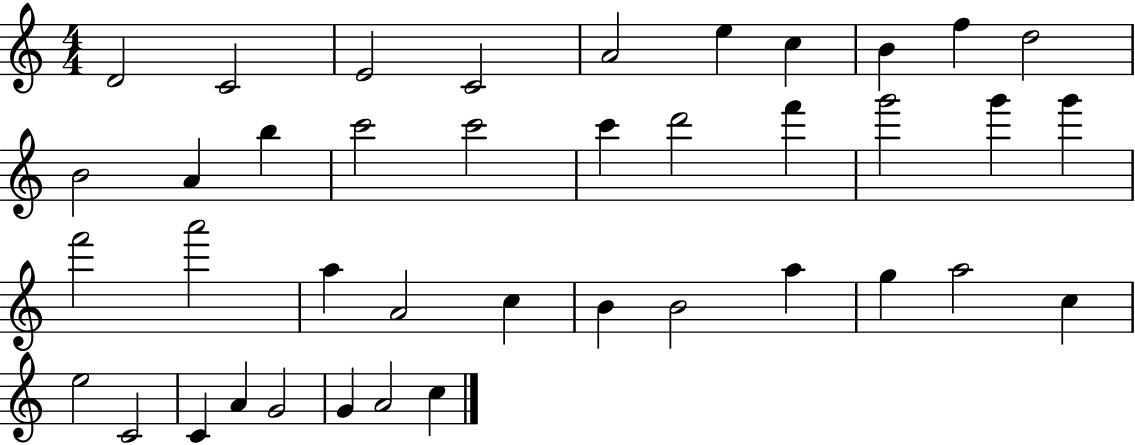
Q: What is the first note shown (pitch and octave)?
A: D4